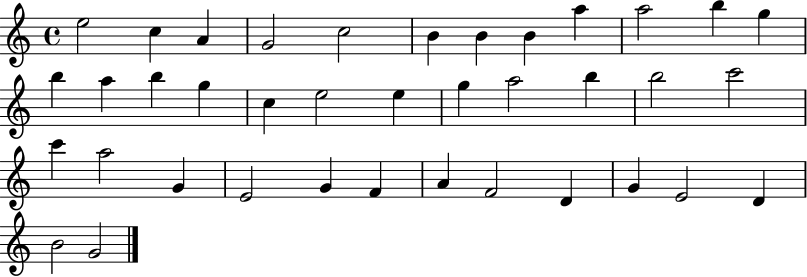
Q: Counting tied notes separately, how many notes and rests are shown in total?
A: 38